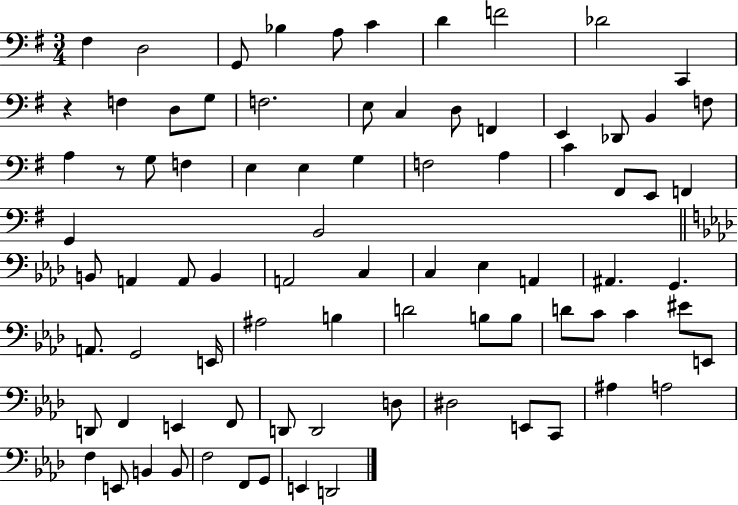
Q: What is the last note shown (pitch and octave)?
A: D2